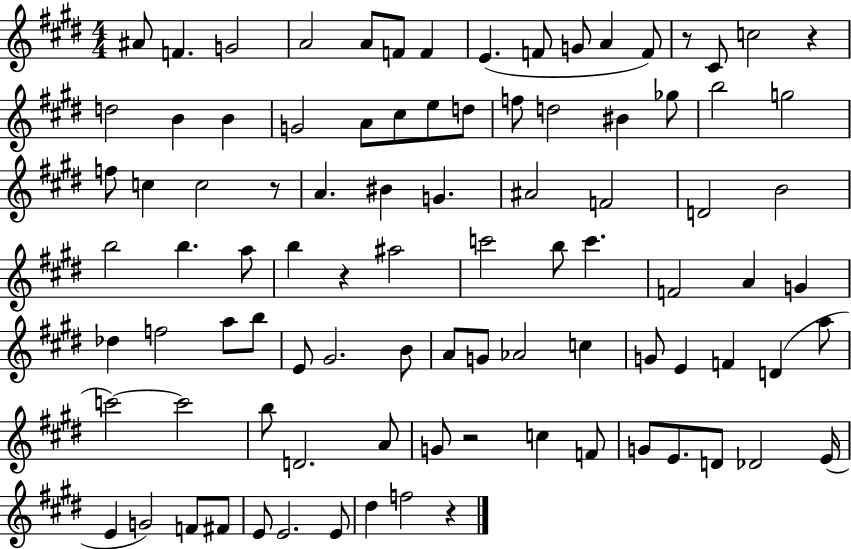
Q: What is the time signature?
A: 4/4